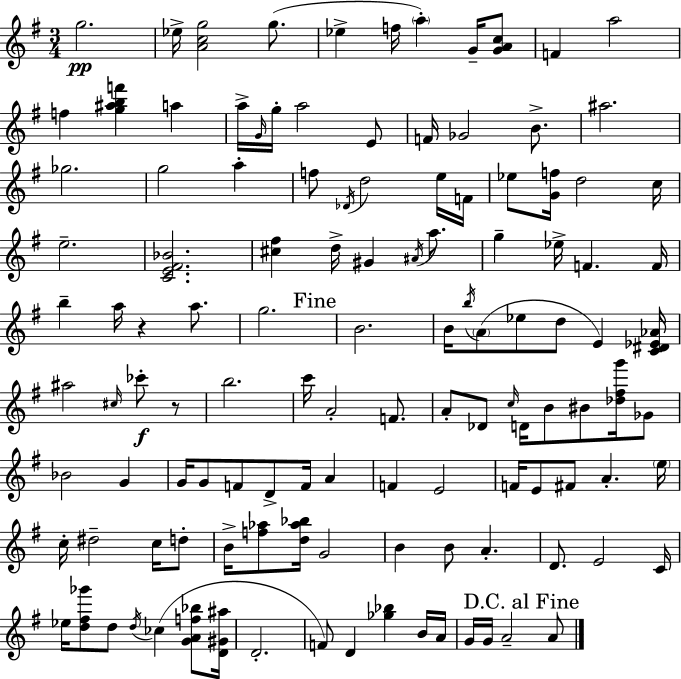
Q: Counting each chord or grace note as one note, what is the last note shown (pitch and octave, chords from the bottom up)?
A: A4